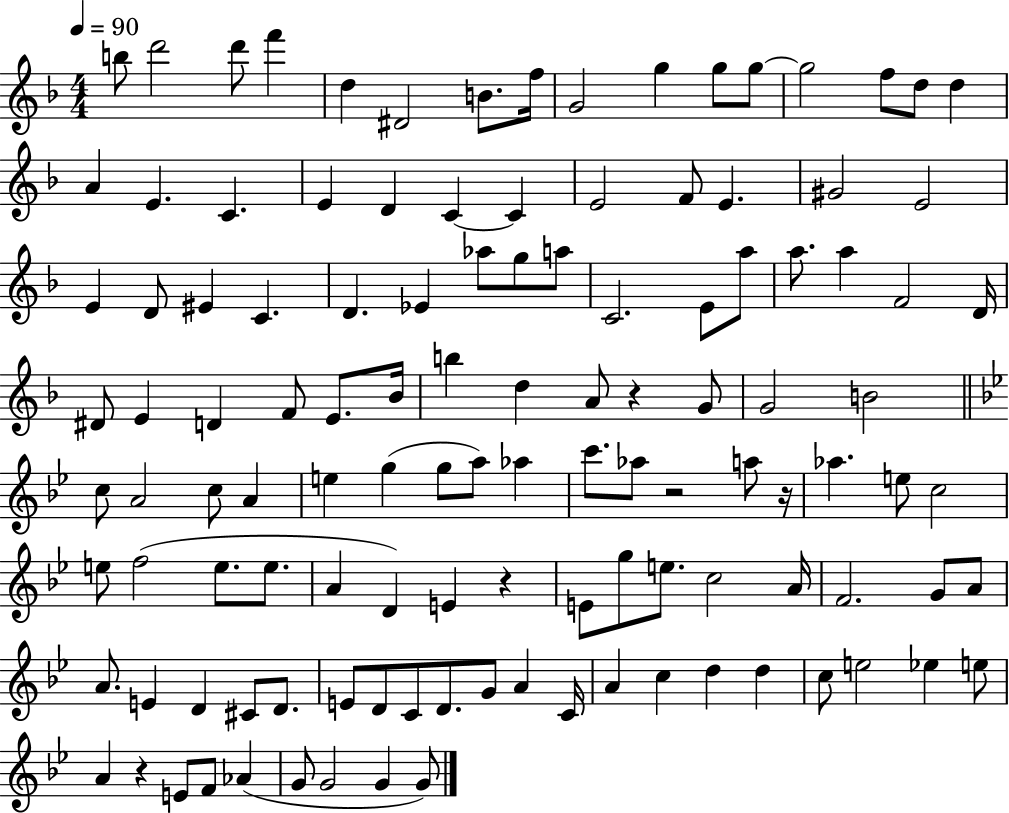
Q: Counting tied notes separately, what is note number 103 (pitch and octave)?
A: C5